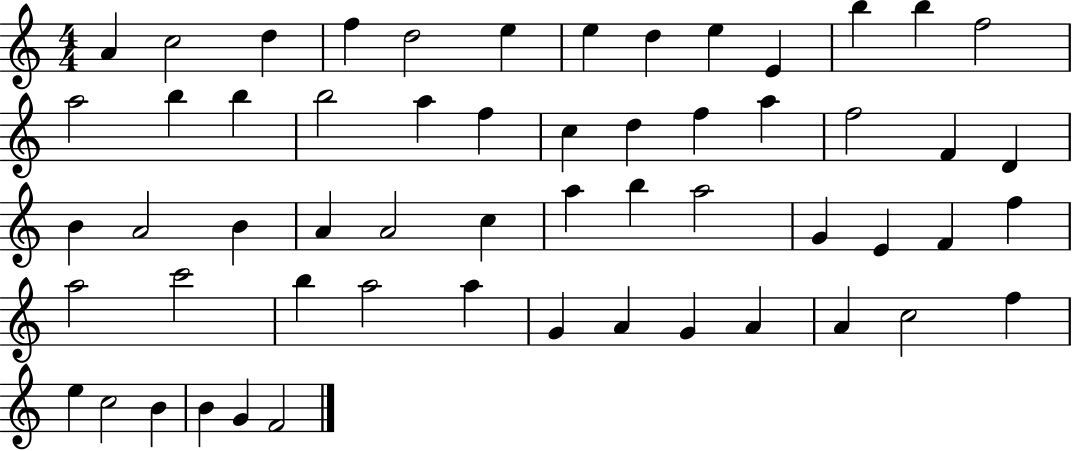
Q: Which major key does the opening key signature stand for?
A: C major